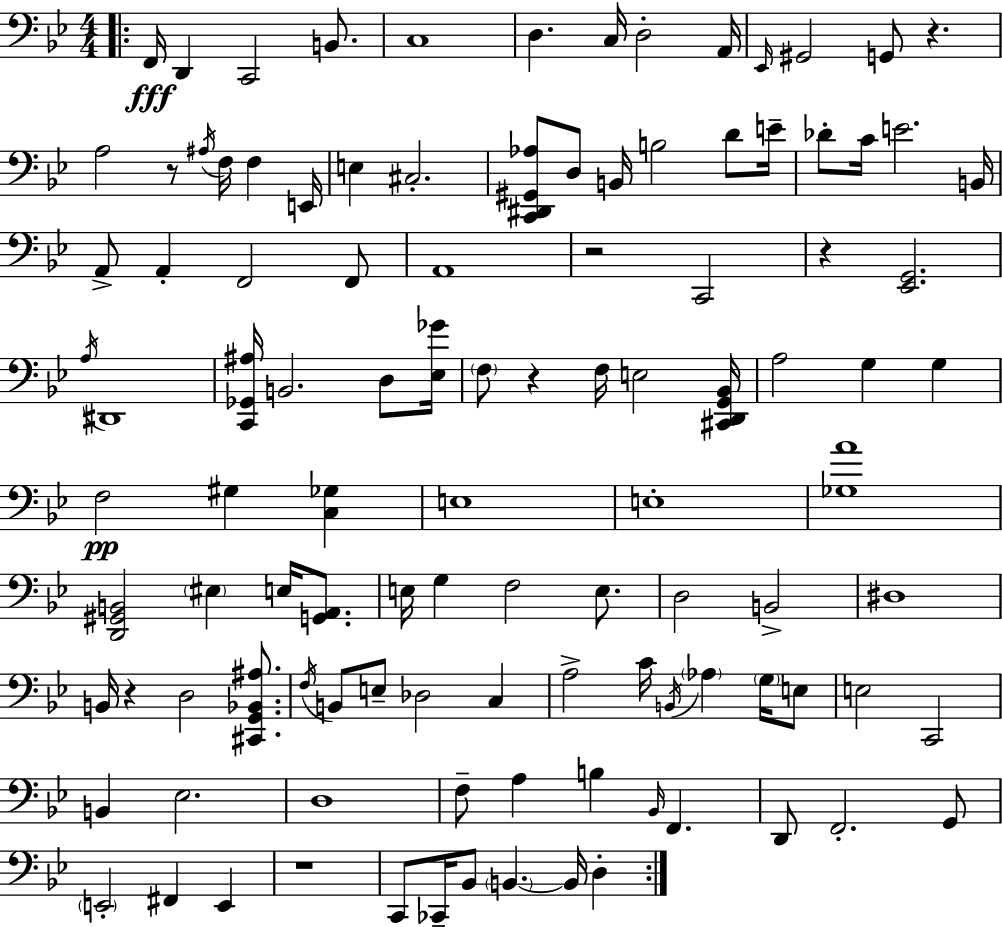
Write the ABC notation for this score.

X:1
T:
M:4/4
L:1/8
K:Gm clef=bass
|: !fff!F,,/2 D,,2 C,,4 =B,,3/2 | C,8 | D,3 C,/2 .D,4 A,,/2 | {E,,/2} ^G,,4 =G,, z3 |
A,4 z {/^A,/2} F,/2 F,2 =E,,/2 | =E,2 .^C,6 | [C,,^D,,^G,,_A,] =D, =B,,/2 =B,4 =D !tenuto!=E/2 | ._D C/2 =E6 =B,,/2 |
!accent!A,, .A,,2 F,,4 F,, | A,,8 | z4 C,,4 | z2 [E,,G,,]6 |
{/A,/2} ^D,,8 | [C,,_G,,^A,]/2 =B,,6 D, [E,_G]/2 | F, z2 F,/2 =E,4 [^C,,D,,G,,B,,]/2 | A,4 G,2 G,2 |
!pp!F,4 ^G,2 [C,_G,]2 | =E,8 | .=E,8 | [_G,A]8 |
[D,,^G,,=B,,]4 ^E,2 =E,/2 [=G,,A,,]3/2 | =E,/2 G,2 F,4 =E,3/2 | D,4 !accent!=B,,4 | ^D,8 |
=B,,/2 z2 D,4 [^C,,G,,_B,,^A,]3/2 | {/F,/2} =B,, !tenuto!=E, _D,4 C,2 | !accent!A,4 C/2 {/=B,,/2} _A,2 G,/2 =E, | =E,4 C,,4 |
=B,,2 E,6 | D,8 | !tenuto!F, A,2 =B,2 {_B,,/2} F,,3 | D,, .F,,6 G,, |
.=E,,4 ^F,,2 =E,,2 | z8 | C,, !tenuto!_C,,/2 B,, =B,,3- =B,,/2 .D,2 :|